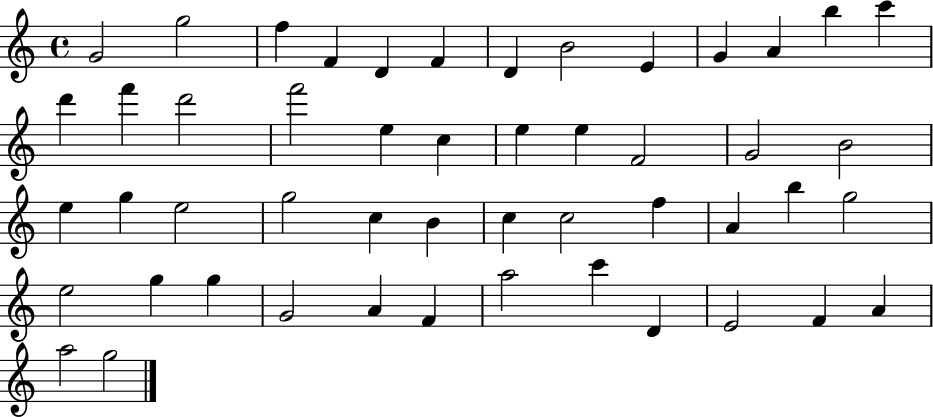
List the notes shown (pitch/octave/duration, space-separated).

G4/h G5/h F5/q F4/q D4/q F4/q D4/q B4/h E4/q G4/q A4/q B5/q C6/q D6/q F6/q D6/h F6/h E5/q C5/q E5/q E5/q F4/h G4/h B4/h E5/q G5/q E5/h G5/h C5/q B4/q C5/q C5/h F5/q A4/q B5/q G5/h E5/h G5/q G5/q G4/h A4/q F4/q A5/h C6/q D4/q E4/h F4/q A4/q A5/h G5/h